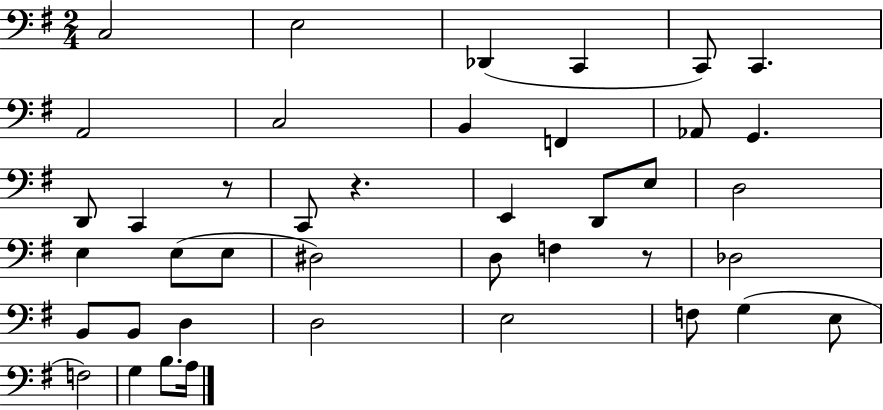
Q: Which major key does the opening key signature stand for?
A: G major